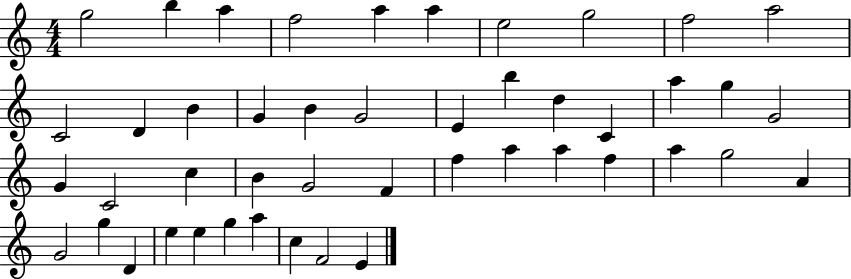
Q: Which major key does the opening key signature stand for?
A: C major